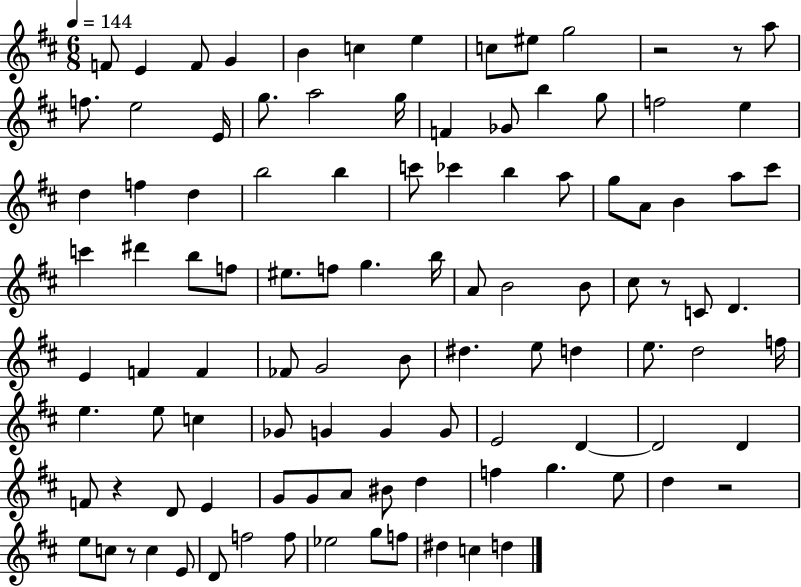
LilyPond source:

{
  \clef treble
  \numericTimeSignature
  \time 6/8
  \key d \major
  \tempo 4 = 144
  f'8 e'4 f'8 g'4 | b'4 c''4 e''4 | c''8 eis''8 g''2 | r2 r8 a''8 | \break f''8. e''2 e'16 | g''8. a''2 g''16 | f'4 ges'8 b''4 g''8 | f''2 e''4 | \break d''4 f''4 d''4 | b''2 b''4 | c'''8 ces'''4 b''4 a''8 | g''8 a'8 b'4 a''8 cis'''8 | \break c'''4 dis'''4 b''8 f''8 | eis''8. f''8 g''4. b''16 | a'8 b'2 b'8 | cis''8 r8 c'8 d'4. | \break e'4 f'4 f'4 | fes'8 g'2 b'8 | dis''4. e''8 d''4 | e''8. d''2 f''16 | \break e''4. e''8 c''4 | ges'8 g'4 g'4 g'8 | e'2 d'4~ | d'2 d'4 | \break f'8 r4 d'8 e'4 | g'8 g'8 a'8 bis'8 d''4 | f''4 g''4. e''8 | d''4 r2 | \break e''8 c''8 r8 c''4 e'8 | d'8 f''2 f''8 | ees''2 g''8 f''8 | dis''4 c''4 d''4 | \break \bar "|."
}